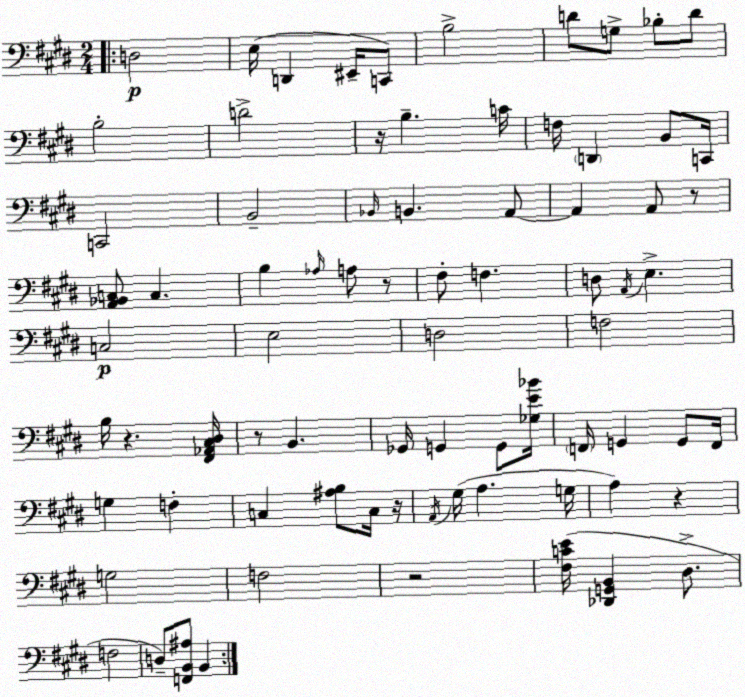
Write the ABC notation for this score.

X:1
T:
M:2/4
L:1/8
K:E clef=bass
|: !p!=D,4 | (E,/2 =D,,2 !tenuto!^E,,/2 =C,,) | !accent!B,4 | =D !accent!=G, ._B, =D |
.B,4 | !accent!=D4 | z/2 !tenuto!B,3 =C/2 | =F,/2 =D,,2 B,, =C,,/2 |
=C,,4 | !tenuto!B,,4 | {_B,,/2} =B,,3 A,,- | A,,2 A,, z |
[A,,_B,,=C,] =C,3 | B,2 {_A,/2} =A, z | .F, =F,3 | =D, {/A,,/2} !accent!E,3 |
!p!=C,4 | E,4 | =D,4 | =F,4 |
B,/2 z3 [F,,_A,,C,D,]/2 | z B,,3 | _G,,/2 =G,,2 =G,, [_G,E_B]/2 | =F,,/2 =G,,2 =G,, =F,,/2 |
=G,2 .=F,2 | =C,2 [^A,B,] =C,/2 z/2 | {/A,,/2} (G,/2 A,3 =G,/2 | A,2) z2 |
=G,4 | =F,4 | z4 | ([F,=CE]/2 [_D,,=G,,B,,]2 !accent!^D,3/2 |
=F,4 | !tenuto!=D,) [=F,,B,,^A,] B,,2 :|